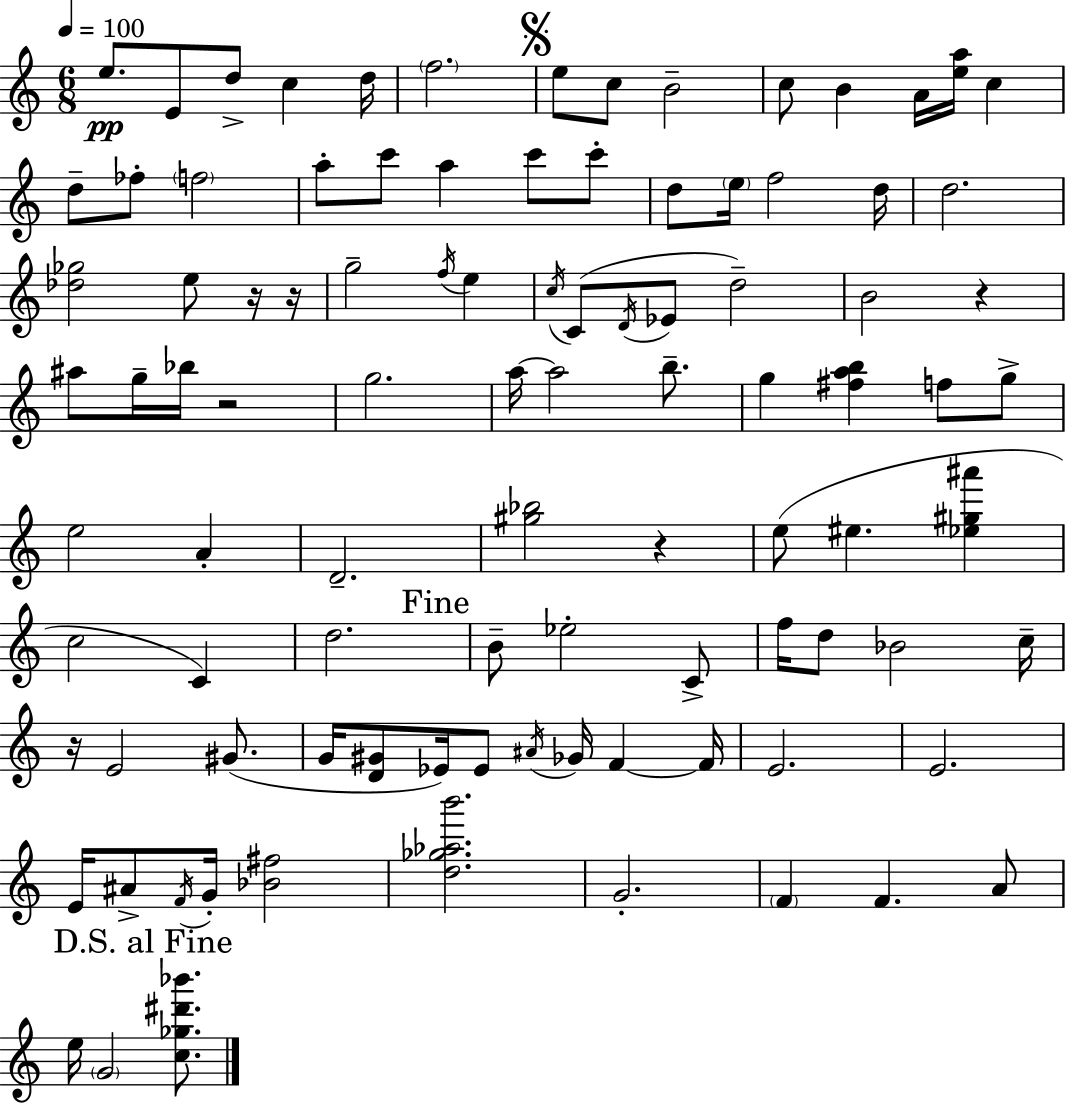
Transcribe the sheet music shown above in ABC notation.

X:1
T:
M:6/8
L:1/8
Q:1/4=100
K:C
!pp!e3/2 E !accent!d c2 d/2 | f6 !segno!| e c !tenuto!B4 | c B2 A/2 [ea]/2 c2 |
!tenuto!d ._f =f4 | .a c' a2 c' .c' | d e/2 f4 d/2 | d6 |
[_d_g]4 e z/2 z/2 | !tenuto!g4 {/f/2} e2 | {/c/2} (C {/D/2} _E !tenuto!d4) | B4 z2 |
^a !tenuto!g/2 _b/2 z4 | g6 | a/2- a4 !tenuto!b3/2 | g2 [^fab]2 =f !accent!g |
e4 .A2 | !tenuto!D6 | [^g_b]4 z2 | (e ^e3 [_e^g^a']2 |
c4 C2) | d6 "^Fine"| !tenuto!B ._e4 !accent!C | f/2 d _B4 !tenuto!c/2 |
z/2 E4 (^G3/2 | G/2 [D^G] _E/2) _E {/^A/2} _G/2 F2- F/2 | E6 | E6 |
E/2 !accent!^A {/F/2} .G/2 [_B^f]4 | [d_g_ab']6 | .G6 | F2 F3 A |
e/2 G4 [c_g^d'_b']3/2 "^D.S. al Fine"|]